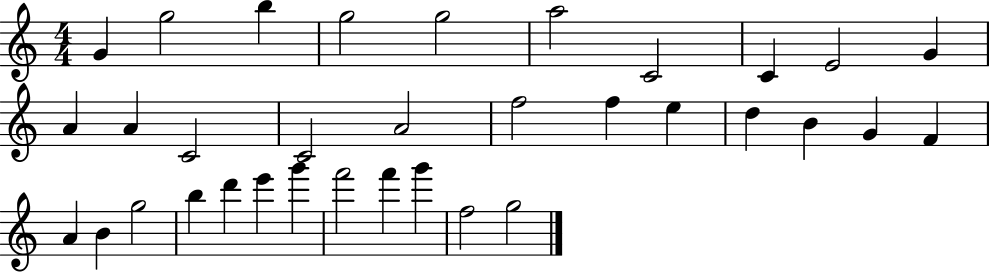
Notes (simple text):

G4/q G5/h B5/q G5/h G5/h A5/h C4/h C4/q E4/h G4/q A4/q A4/q C4/h C4/h A4/h F5/h F5/q E5/q D5/q B4/q G4/q F4/q A4/q B4/q G5/h B5/q D6/q E6/q G6/q F6/h F6/q G6/q F5/h G5/h